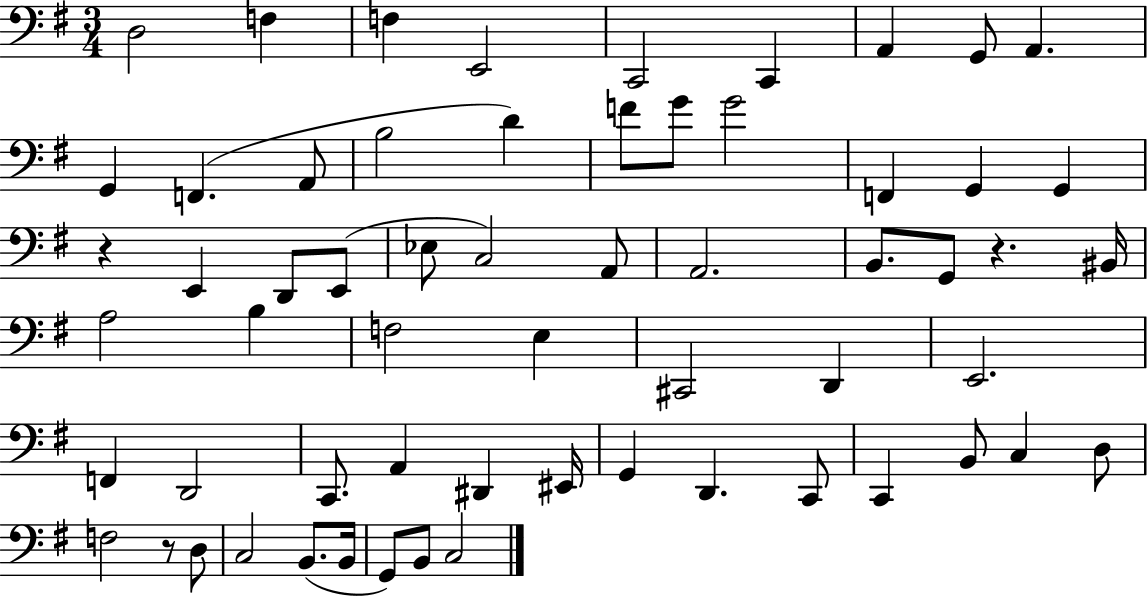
{
  \clef bass
  \numericTimeSignature
  \time 3/4
  \key g \major
  d2 f4 | f4 e,2 | c,2 c,4 | a,4 g,8 a,4. | \break g,4 f,4.( a,8 | b2 d'4) | f'8 g'8 g'2 | f,4 g,4 g,4 | \break r4 e,4 d,8 e,8( | ees8 c2) a,8 | a,2. | b,8. g,8 r4. bis,16 | \break a2 b4 | f2 e4 | cis,2 d,4 | e,2. | \break f,4 d,2 | c,8. a,4 dis,4 eis,16 | g,4 d,4. c,8 | c,4 b,8 c4 d8 | \break f2 r8 d8 | c2 b,8.( b,16 | g,8) b,8 c2 | \bar "|."
}